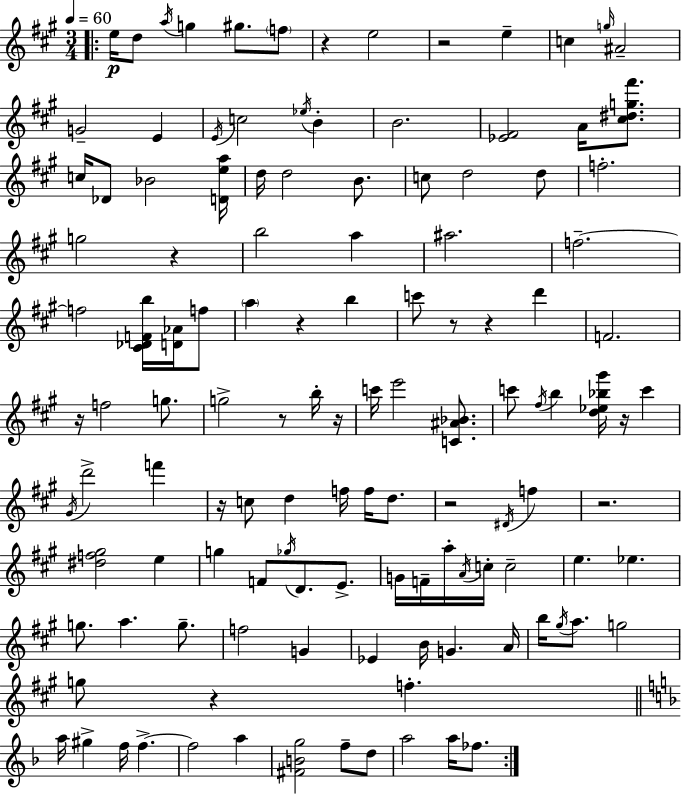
{
  \clef treble
  \numericTimeSignature
  \time 3/4
  \key a \major
  \tempo 4 = 60
  \repeat volta 2 { \bar ".|:" e''16\p d''8 \acciaccatura { a''16 } g''4 gis''8. \parenthesize f''8 | r4 e''2 | r2 e''4-- | c''4 \grace { g''16 } ais'2-- | \break g'2-- e'4 | \acciaccatura { e'16 } c''2 \acciaccatura { ees''16 } b'4-. | b'2. | <ees' fis'>2 a'16 <cis'' dis'' g'' fis'''>8. | \break c''16 des'8 bes'2 <d' e'' a''>16 | d''16 d''2 b'8. | c''8 d''2 d''8 | f''2.-. | \break g''2 r4 | b''2 a''4 | ais''2. | f''2.--~ | \break f''2 <cis' des' f' b''>16 <d' aes'>16 f''8 | \parenthesize a''4 r4 b''4 | c'''8 r8 r4 d'''4 | f'2. | \break r16 f''2 g''8. | g''2-> r8 b''16-. r16 | c'''16 e'''2 <c' ais' bes'>8. | c'''8 \acciaccatura { fis''16 } b''4 <d'' ees'' bes'' gis'''>16 r16 c'''4 | \break \acciaccatura { gis'16 } d'''2-> f'''4 | r16 c''8 d''4 f''16 f''16 d''8. | r2 \acciaccatura { dis'16 } f''4 | r2. | \break <dis'' f'' gis''>2 e''4 | g''4 f'8 \acciaccatura { ges''16 } d'8. e'8.-> | g'16 f'16-- a''16-. \acciaccatura { a'16 } c''16-. c''2-- | e''4. ees''4. | \break g''8. a''4. g''8.-- | f''2 g'4 | ees'4 b'16 g'4. a'16 | b''16 \acciaccatura { gis''16 } a''8. g''2 | \break g''8 r4 f''4.-. | \bar "||" \break \key f \major a''16 gis''4-> f''16 f''4.->~ | f''2 a''4 | <fis' b' g''>2 f''8-- d''8 | a''2 a''16 fes''8. | \break }
}